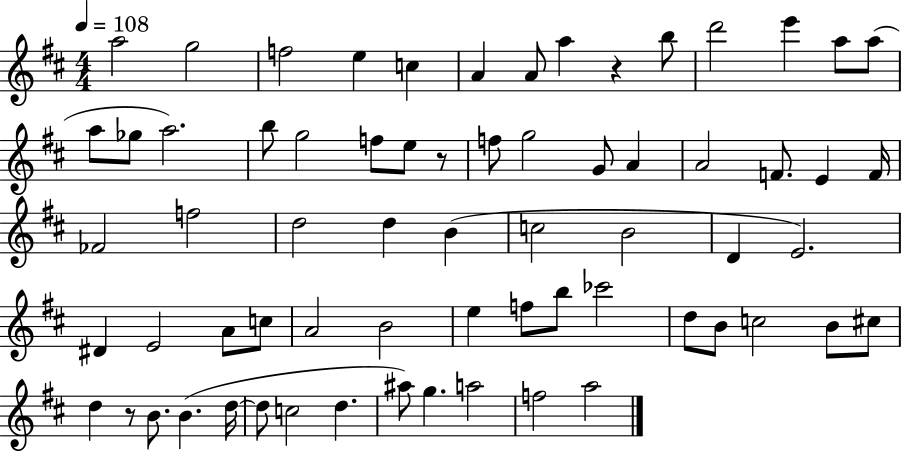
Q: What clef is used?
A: treble